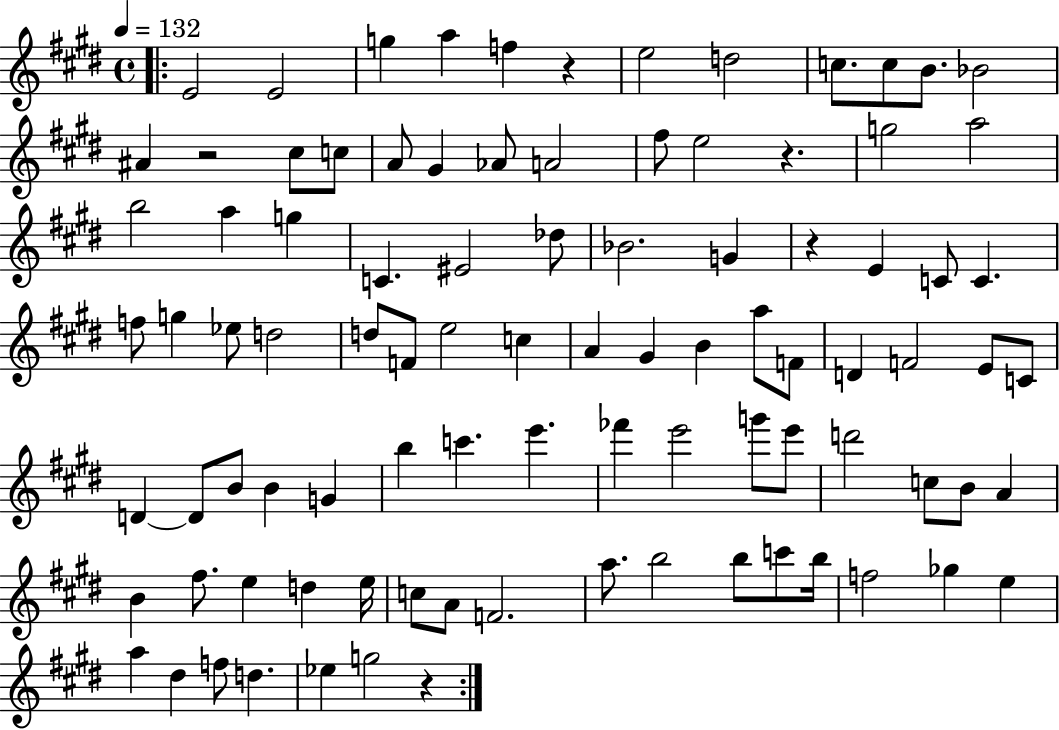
X:1
T:
M:C
L:1/8
Q:1/4=132
K:E
|: E4 E4 | =g2 a2 =f2 z2 | e4 =d4 | =c3/2 =c B3/2 _B4 |
^A2 z4 c =c | A G2 _A =A4 | f e4 z3 | =g4 a4 |
b4 a2 =g2 | =C3 ^E4 _d | _B6 =G2 | z2 E2 =C =C3 |
=f =g2 _e =d4 | =d =F e4 =c2 | A2 G2 B2 a =F | =D2 =F4 E =C |
=D2- =D B B2 =G2 | b2 =c'3 e'3 | _f'2 e'4 =g' e' | =d'4 =c B A2 |
B2 f3/2 e2 =d2 e/2 | =c A =F6 | a3/2 b4 b =c' b/2 | =f4 _g2 e2 |
a2 d2 =f =d3 | _e2 =g4 z2 :|